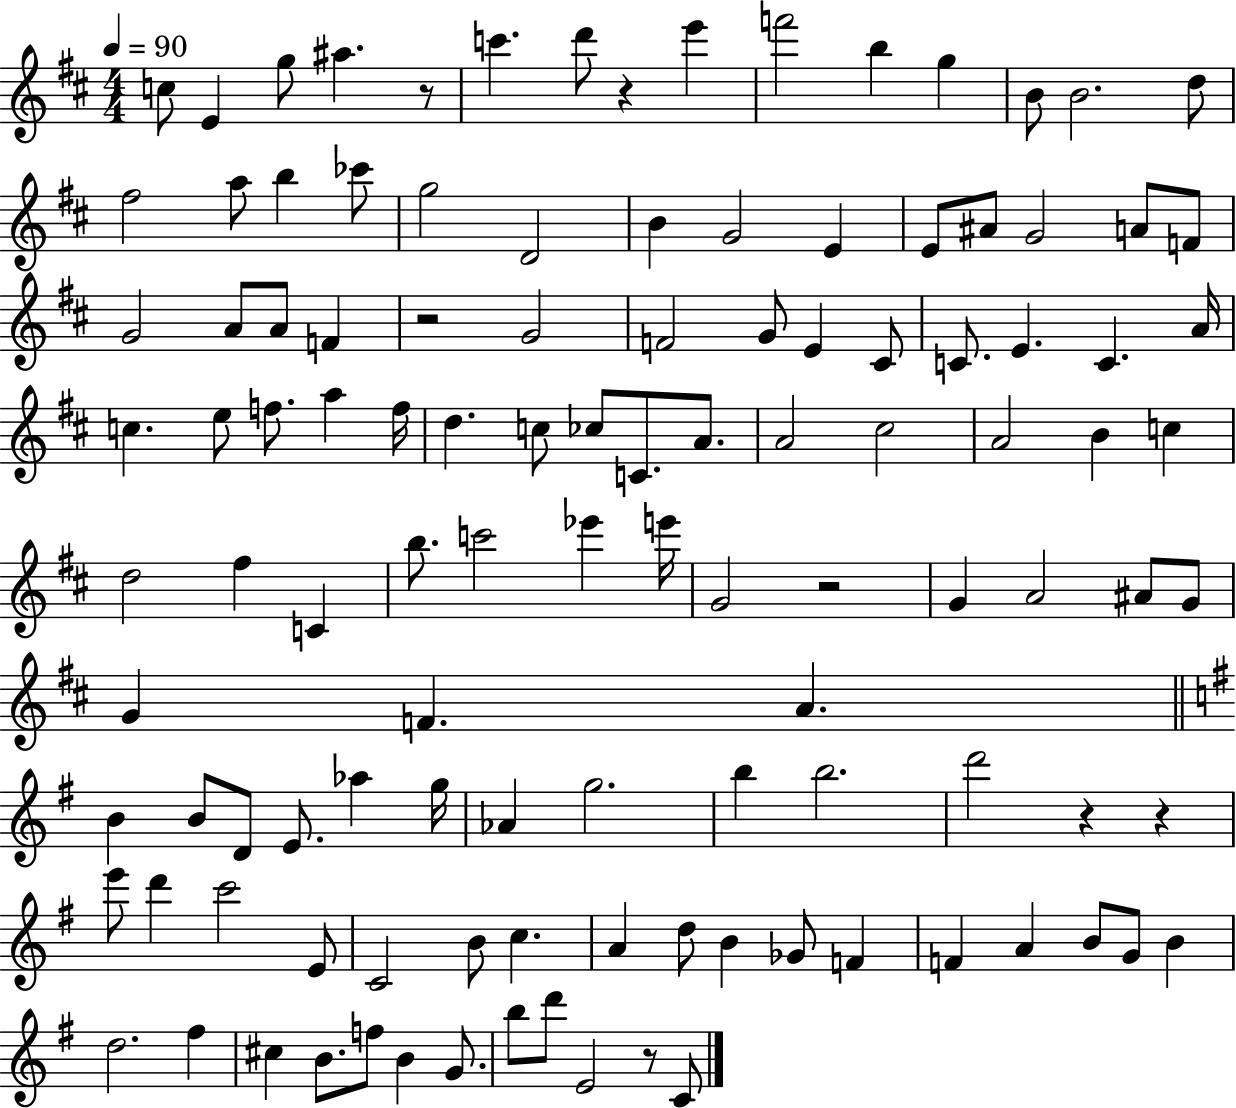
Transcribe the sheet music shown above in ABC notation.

X:1
T:
M:4/4
L:1/8
Q:1/4=90
K:D
=c E2 g ^a3 z | =c'3 d' z2 e'2 | =f'4 b2 g2 | B B6 d |
f4 a b2 _c' | g4 D4 | B2 G4 E2 | E ^A G4 =A =F |
G4 A A =F2 | z4 G4 | =F4 G E2 C | =C3/2 E3 =C3 A/2 |
=c3 e =f3/2 a2 =f/2 | d3 =c _c =C3/2 A3/2 | A4 c4 | A4 B2 =c2 |
d4 f2 =C2 | b3/2 =c'4 _e'2 =e'/2 | G4 z4 | G2 A4 ^A G |
G2 =F3 A3 ||
K:G
B2 B D E3/2 _a2 g/2 | _A2 g6 | b2 b6 | d'4 z2 z2 |
e' d'2 c'4 E | C4 B c3 | A2 d B2 _G =F2 | =F2 A2 B G B2 |
d6 f2 | ^c2 B3/2 =f B2 G3/2 | b d' E4 z C |]